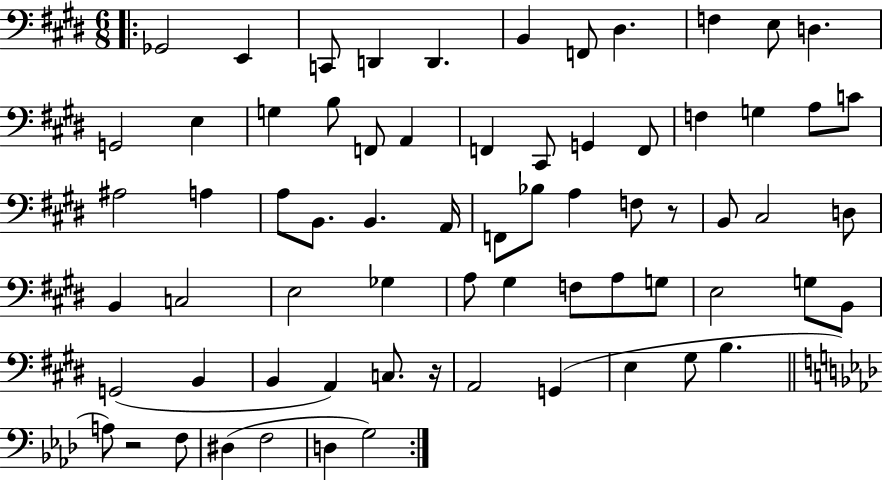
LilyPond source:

{
  \clef bass
  \numericTimeSignature
  \time 6/8
  \key e \major
  \repeat volta 2 { \bar ".|:" ges,2 e,4 | c,8 d,4 d,4. | b,4 f,8 dis4. | f4 e8 d4. | \break g,2 e4 | g4 b8 f,8 a,4 | f,4 cis,8 g,4 f,8 | f4 g4 a8 c'8 | \break ais2 a4 | a8 b,8. b,4. a,16 | f,8 bes8 a4 f8 r8 | b,8 cis2 d8 | \break b,4 c2 | e2 ges4 | a8 gis4 f8 a8 g8 | e2 g8 b,8 | \break g,2( b,4 | b,4 a,4) c8. r16 | a,2 g,4( | e4 gis8 b4. | \break \bar "||" \break \key aes \major a8) r2 f8 | dis4( f2 | d4 g2) | }
}